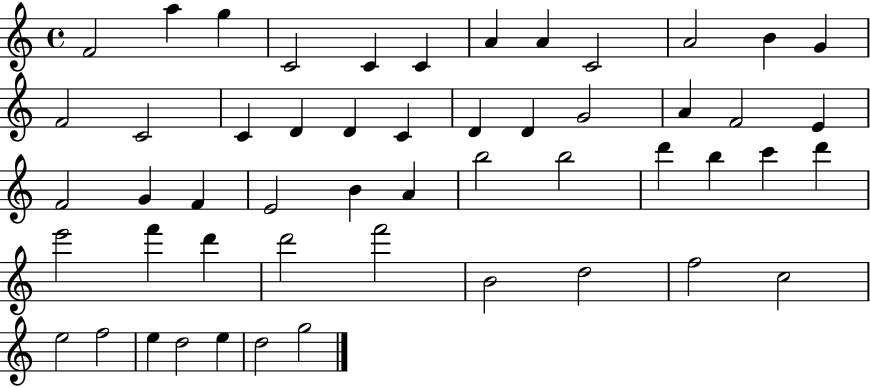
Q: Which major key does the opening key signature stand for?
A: C major